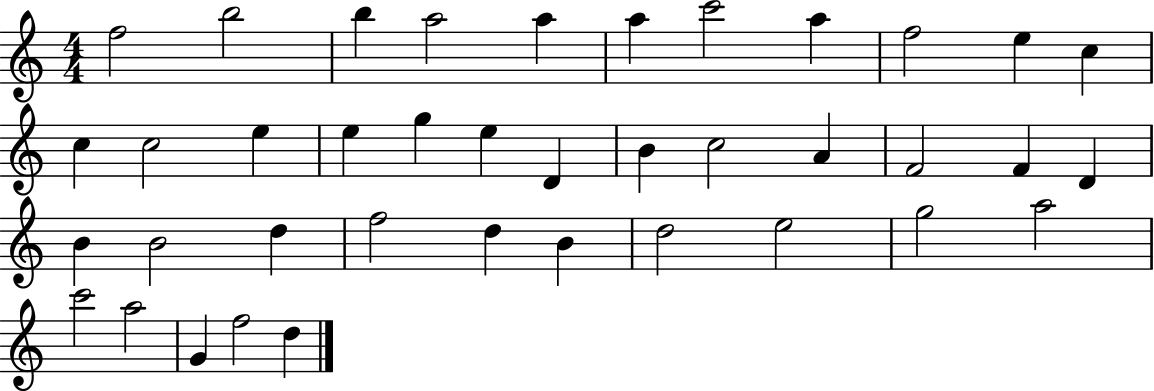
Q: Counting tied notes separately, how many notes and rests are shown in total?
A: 39